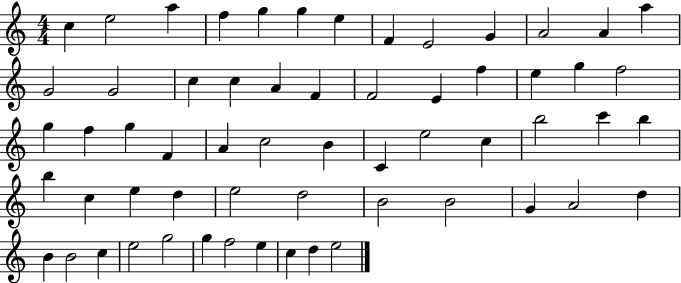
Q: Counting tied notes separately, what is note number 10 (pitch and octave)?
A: G4